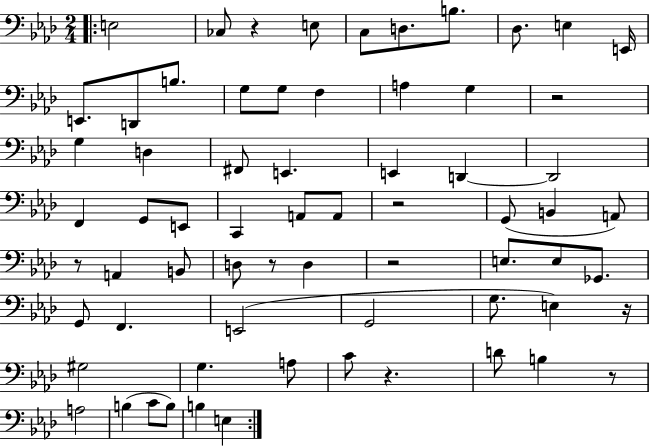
E3/h Cb3/e R/q E3/e C3/e D3/e. B3/e. Db3/e. E3/q E2/s E2/e. D2/e B3/e. G3/e G3/e F3/q A3/q G3/q R/h G3/q D3/q F#2/e E2/q. E2/q D2/q D2/h F2/q G2/e E2/e C2/q A2/e A2/e R/h G2/e B2/q A2/e R/e A2/q B2/e D3/e R/e D3/q R/h E3/e. E3/e Gb2/e. G2/e F2/q. E2/h G2/h G3/e. E3/q R/s G#3/h G3/q. A3/e C4/e R/q. D4/e B3/q R/e A3/h B3/q C4/e B3/e B3/q E3/q